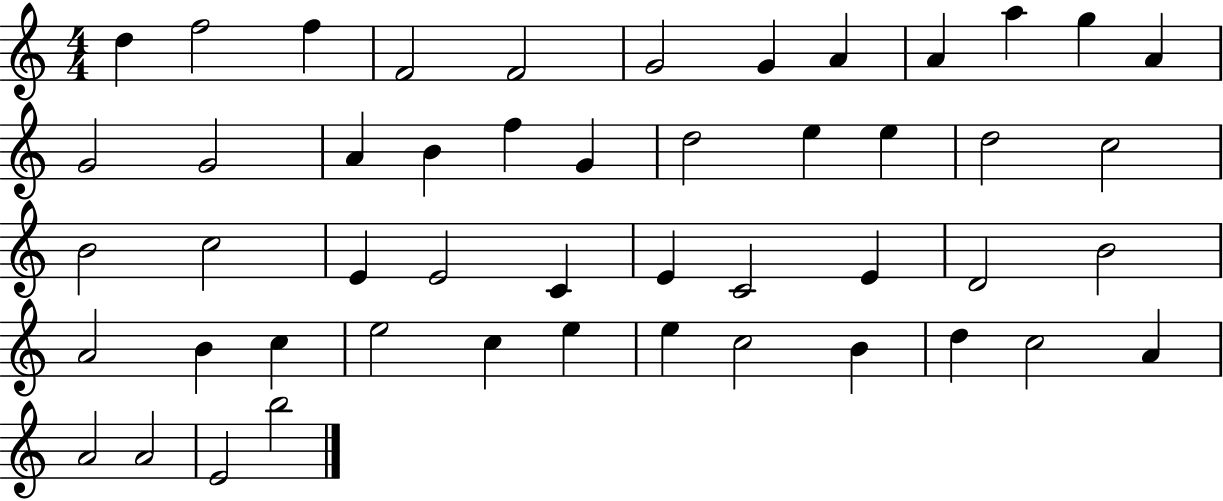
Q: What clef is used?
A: treble